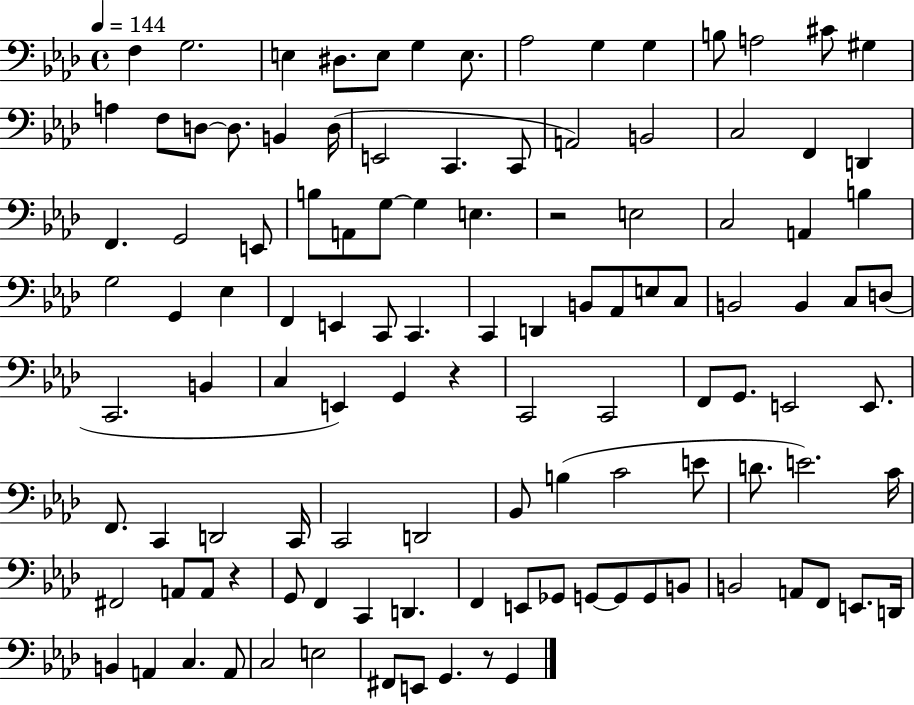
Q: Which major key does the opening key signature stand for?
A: Ab major